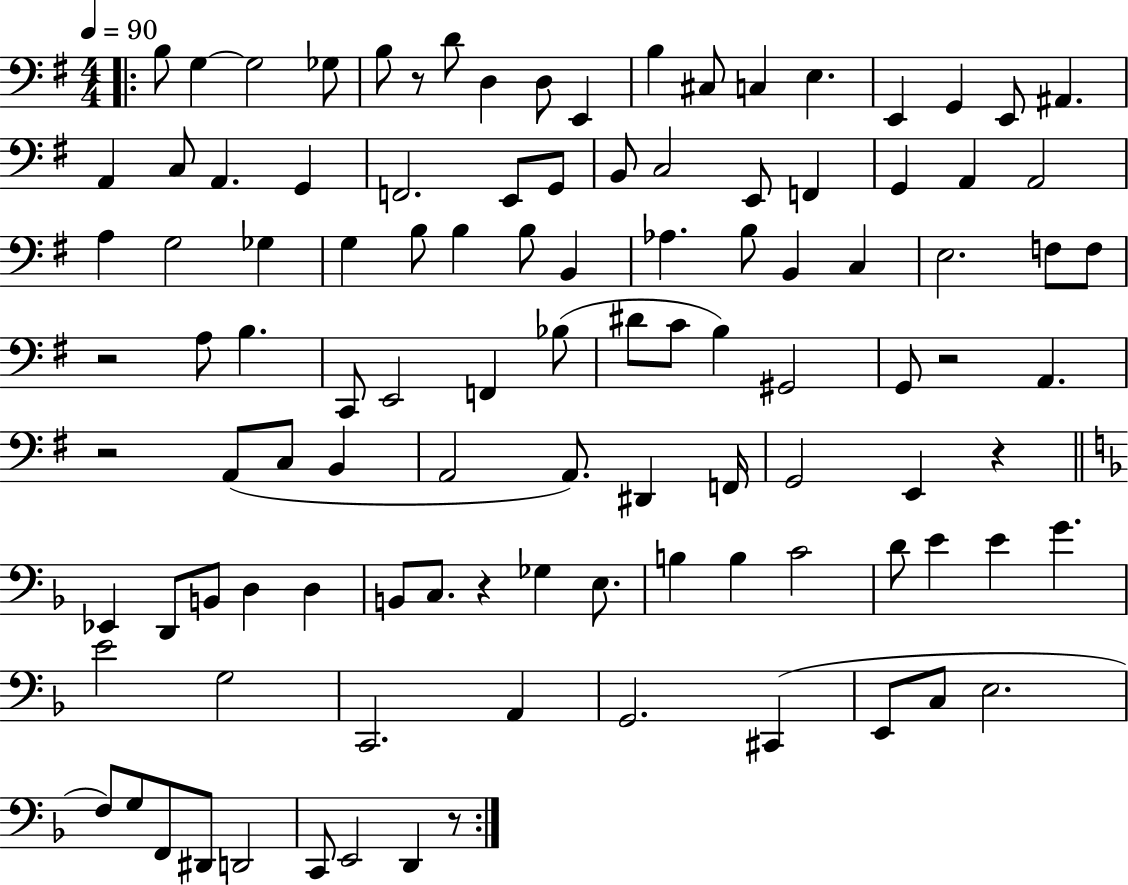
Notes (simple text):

B3/e G3/q G3/h Gb3/e B3/e R/e D4/e D3/q D3/e E2/q B3/q C#3/e C3/q E3/q. E2/q G2/q E2/e A#2/q. A2/q C3/e A2/q. G2/q F2/h. E2/e G2/e B2/e C3/h E2/e F2/q G2/q A2/q A2/h A3/q G3/h Gb3/q G3/q B3/e B3/q B3/e B2/q Ab3/q. B3/e B2/q C3/q E3/h. F3/e F3/e R/h A3/e B3/q. C2/e E2/h F2/q Bb3/e D#4/e C4/e B3/q G#2/h G2/e R/h A2/q. R/h A2/e C3/e B2/q A2/h A2/e. D#2/q F2/s G2/h E2/q R/q Eb2/q D2/e B2/e D3/q D3/q B2/e C3/e. R/q Gb3/q E3/e. B3/q B3/q C4/h D4/e E4/q E4/q G4/q. E4/h G3/h C2/h. A2/q G2/h. C#2/q E2/e C3/e E3/h. F3/e G3/e F2/e D#2/e D2/h C2/e E2/h D2/q R/e